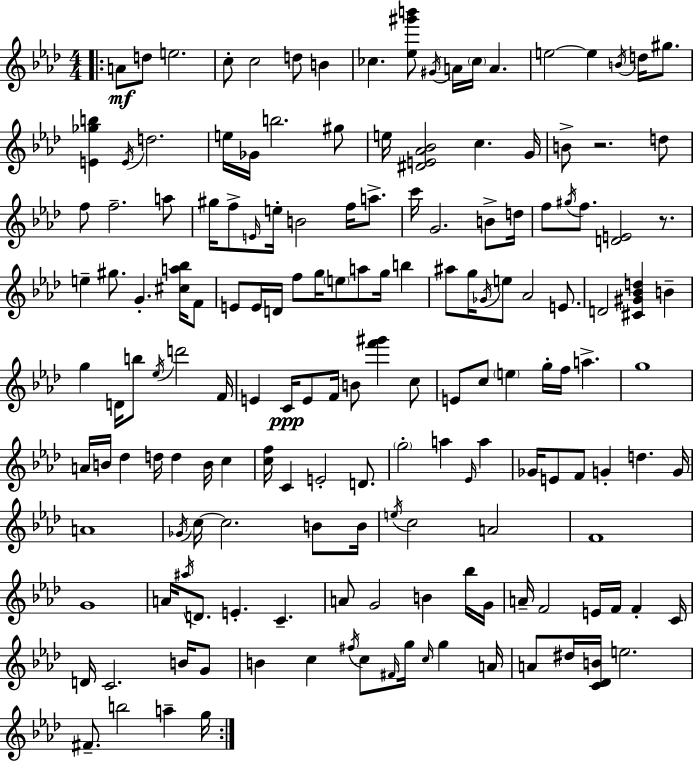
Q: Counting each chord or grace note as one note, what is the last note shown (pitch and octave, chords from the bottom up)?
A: G5